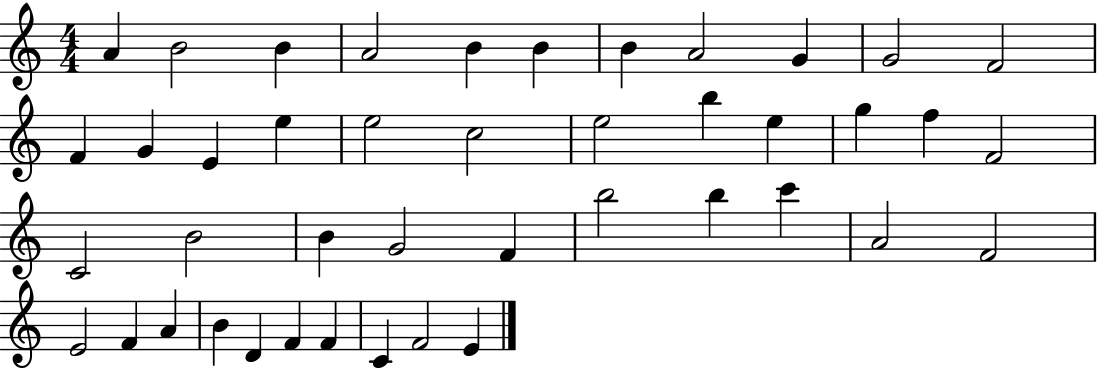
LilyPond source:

{
  \clef treble
  \numericTimeSignature
  \time 4/4
  \key c \major
  a'4 b'2 b'4 | a'2 b'4 b'4 | b'4 a'2 g'4 | g'2 f'2 | \break f'4 g'4 e'4 e''4 | e''2 c''2 | e''2 b''4 e''4 | g''4 f''4 f'2 | \break c'2 b'2 | b'4 g'2 f'4 | b''2 b''4 c'''4 | a'2 f'2 | \break e'2 f'4 a'4 | b'4 d'4 f'4 f'4 | c'4 f'2 e'4 | \bar "|."
}